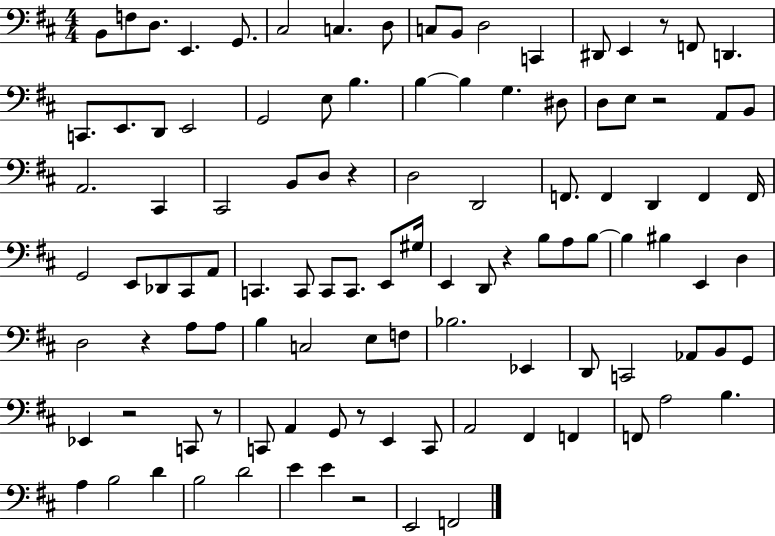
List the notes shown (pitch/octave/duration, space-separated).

B2/e F3/e D3/e. E2/q. G2/e. C#3/h C3/q. D3/e C3/e B2/e D3/h C2/q D#2/e E2/q R/e F2/e D2/q. C2/e. E2/e. D2/e E2/h G2/h E3/e B3/q. B3/q B3/q G3/q. D#3/e D3/e E3/e R/h A2/e B2/e A2/h. C#2/q C#2/h B2/e D3/e R/q D3/h D2/h F2/e. F2/q D2/q F2/q F2/s G2/h E2/e Db2/e C#2/e A2/e C2/q. C2/e C2/e C2/e. E2/e G#3/s E2/q D2/e R/q B3/e A3/e B3/e B3/q B#3/q E2/q D3/q D3/h R/q A3/e A3/e B3/q C3/h E3/e F3/e Bb3/h. Eb2/q D2/e C2/h Ab2/e B2/e G2/e Eb2/q R/h C2/e R/e C2/e A2/q G2/e R/e E2/q C2/e A2/h F#2/q F2/q F2/e A3/h B3/q. A3/q B3/h D4/q B3/h D4/h E4/q E4/q R/h E2/h F2/h